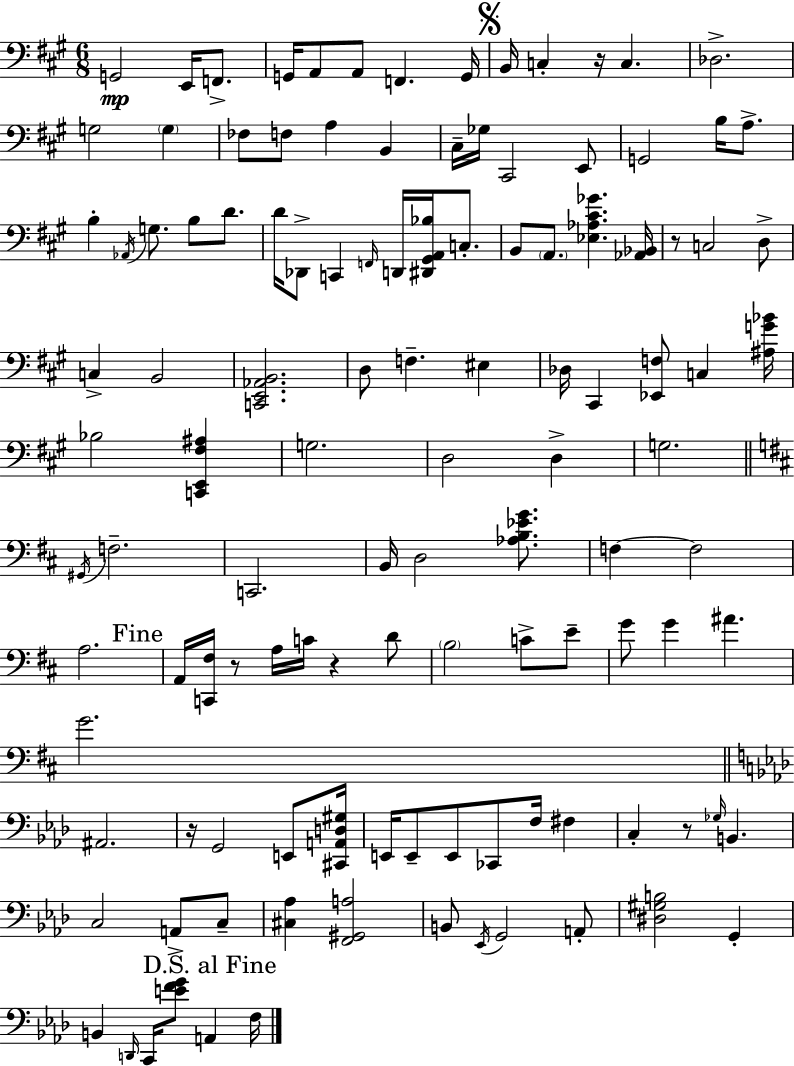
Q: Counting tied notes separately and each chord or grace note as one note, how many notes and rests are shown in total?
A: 117